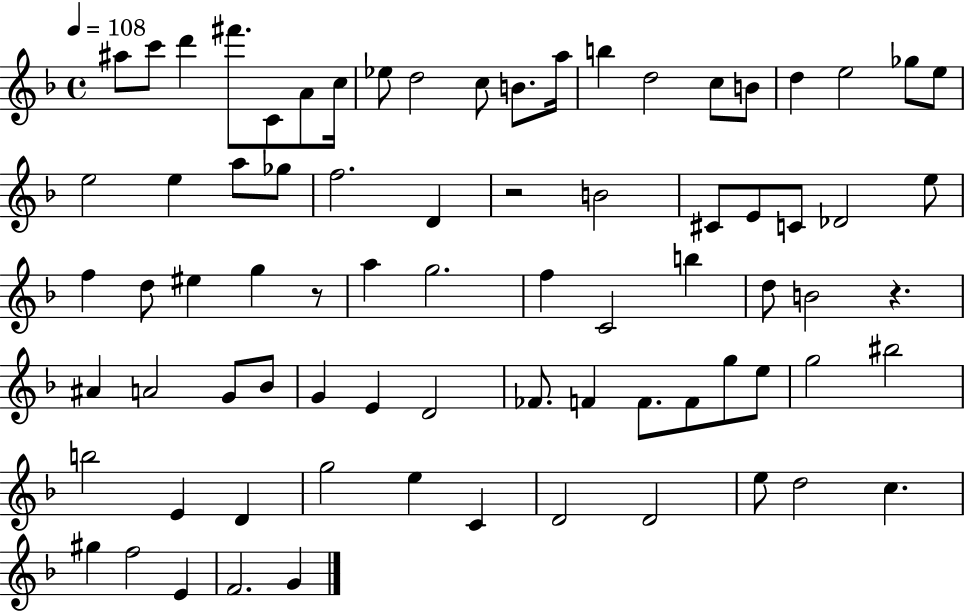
X:1
T:
M:C
L:1/8
Q:1/4=108
K:F
^a c' d'2 ^f'3/2 C =A c/2 | _e d4 c =B3/2 a/2 | =b2 d4 c =B | d2 e4 _g e |
e4 e2 a _g | f6 D2 | z4 =B4 | ^C E =C _D4 e |
f2 d ^e2 g2 z | a2 g6 | f2 C4 =b2 | d =B4 z3 |
^A2 =A4 G B | G2 E2 D4 | _F3/2 =F2 =F3/2 =F g e | g4 ^b4 |
=b4 E2 D2 | g4 e2 C2 | D4 D4 | e d4 c3 |
^g2 f4 E2 | F6 G2 |]